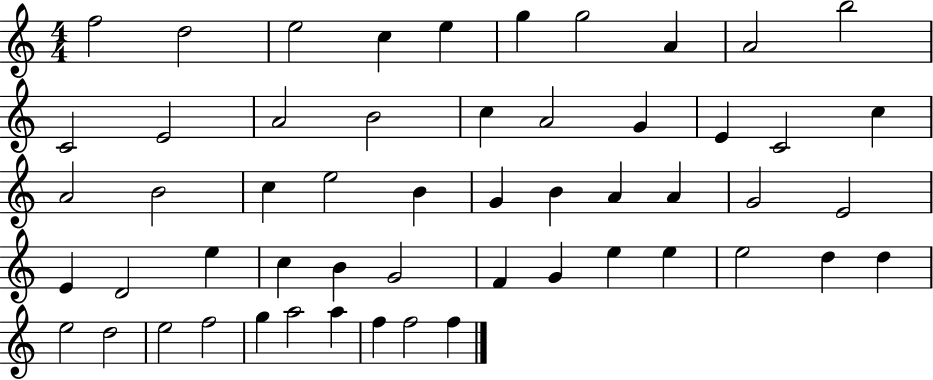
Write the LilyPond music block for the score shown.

{
  \clef treble
  \numericTimeSignature
  \time 4/4
  \key c \major
  f''2 d''2 | e''2 c''4 e''4 | g''4 g''2 a'4 | a'2 b''2 | \break c'2 e'2 | a'2 b'2 | c''4 a'2 g'4 | e'4 c'2 c''4 | \break a'2 b'2 | c''4 e''2 b'4 | g'4 b'4 a'4 a'4 | g'2 e'2 | \break e'4 d'2 e''4 | c''4 b'4 g'2 | f'4 g'4 e''4 e''4 | e''2 d''4 d''4 | \break e''2 d''2 | e''2 f''2 | g''4 a''2 a''4 | f''4 f''2 f''4 | \break \bar "|."
}